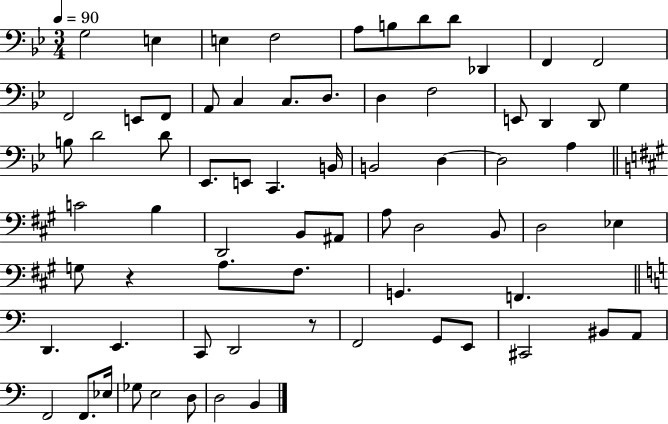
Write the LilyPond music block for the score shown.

{
  \clef bass
  \numericTimeSignature
  \time 3/4
  \key bes \major
  \tempo 4 = 90
  g2 e4 | e4 f2 | a8 b8 d'8 d'8 des,4 | f,4 f,2 | \break f,2 e,8 f,8 | a,8 c4 c8. d8. | d4 f2 | e,8 d,4 d,8 g4 | \break b8 d'2 d'8 | ees,8. e,8 c,4. b,16 | b,2 d4~ | d2 a4 | \break \bar "||" \break \key a \major c'2 b4 | d,2 b,8 ais,8 | a8 d2 b,8 | d2 ees4 | \break g8 r4 a8. fis8. | g,4. f,4. | \bar "||" \break \key a \minor d,4. e,4. | c,8 d,2 r8 | f,2 g,8 e,8 | cis,2 bis,8 a,8 | \break f,2 f,8. ees16 | ges8 e2 d8 | d2 b,4 | \bar "|."
}